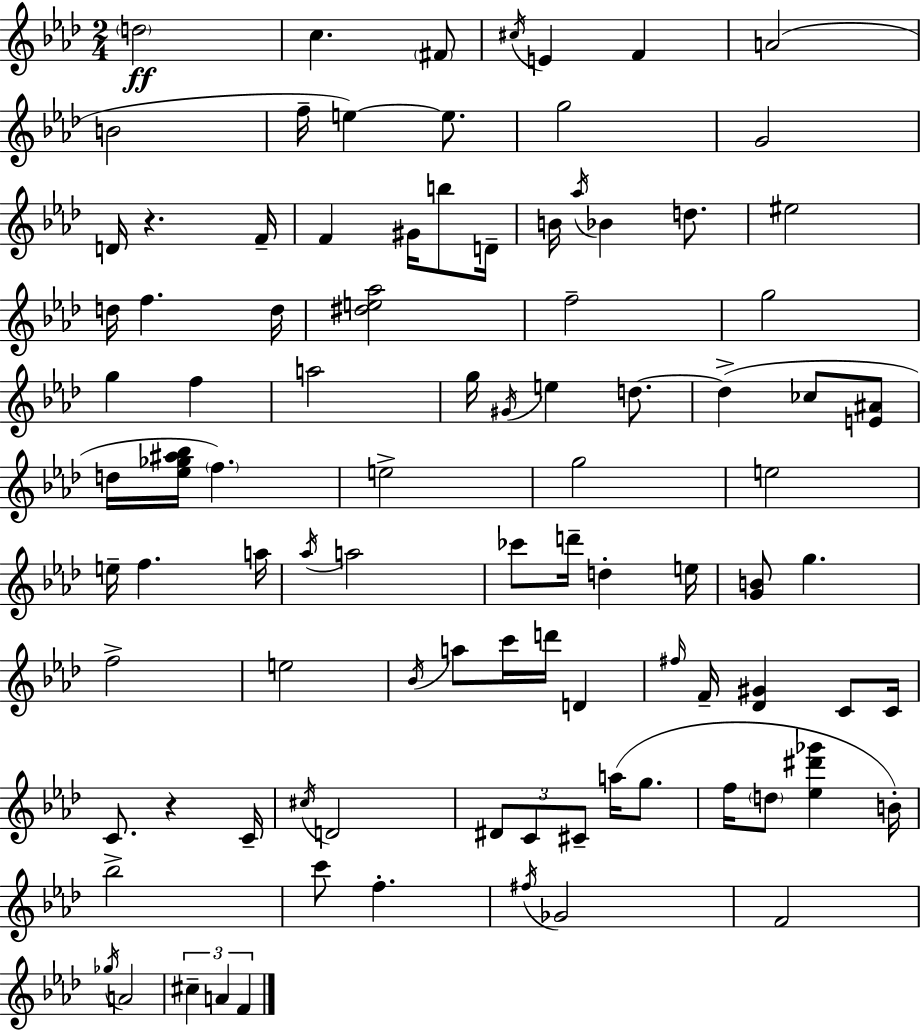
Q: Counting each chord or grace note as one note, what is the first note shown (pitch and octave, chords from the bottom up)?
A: D5